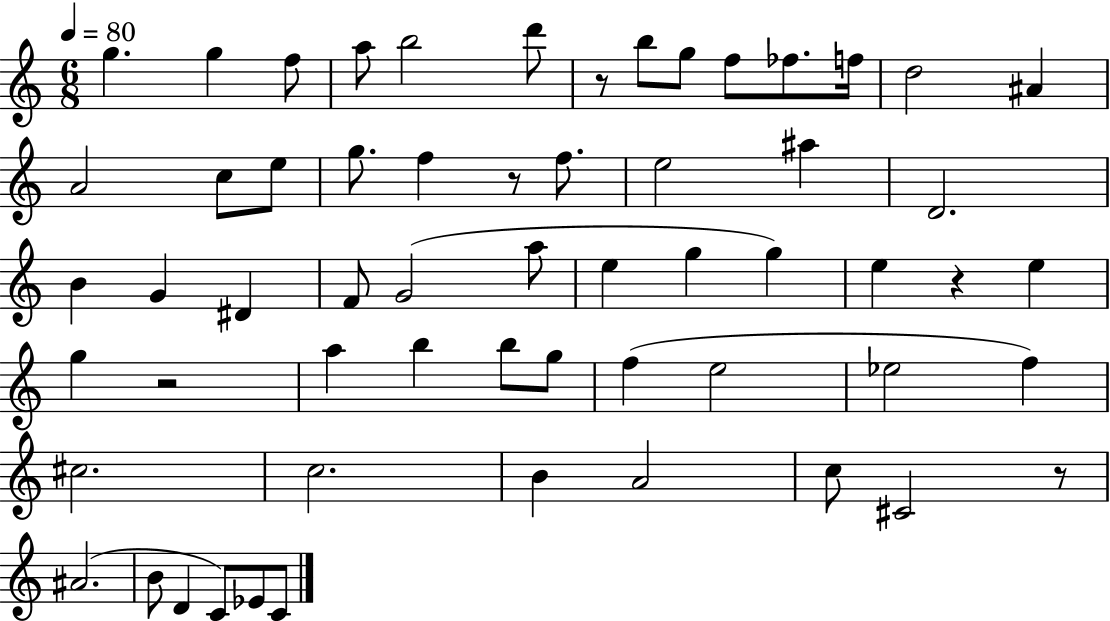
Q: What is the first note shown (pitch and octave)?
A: G5